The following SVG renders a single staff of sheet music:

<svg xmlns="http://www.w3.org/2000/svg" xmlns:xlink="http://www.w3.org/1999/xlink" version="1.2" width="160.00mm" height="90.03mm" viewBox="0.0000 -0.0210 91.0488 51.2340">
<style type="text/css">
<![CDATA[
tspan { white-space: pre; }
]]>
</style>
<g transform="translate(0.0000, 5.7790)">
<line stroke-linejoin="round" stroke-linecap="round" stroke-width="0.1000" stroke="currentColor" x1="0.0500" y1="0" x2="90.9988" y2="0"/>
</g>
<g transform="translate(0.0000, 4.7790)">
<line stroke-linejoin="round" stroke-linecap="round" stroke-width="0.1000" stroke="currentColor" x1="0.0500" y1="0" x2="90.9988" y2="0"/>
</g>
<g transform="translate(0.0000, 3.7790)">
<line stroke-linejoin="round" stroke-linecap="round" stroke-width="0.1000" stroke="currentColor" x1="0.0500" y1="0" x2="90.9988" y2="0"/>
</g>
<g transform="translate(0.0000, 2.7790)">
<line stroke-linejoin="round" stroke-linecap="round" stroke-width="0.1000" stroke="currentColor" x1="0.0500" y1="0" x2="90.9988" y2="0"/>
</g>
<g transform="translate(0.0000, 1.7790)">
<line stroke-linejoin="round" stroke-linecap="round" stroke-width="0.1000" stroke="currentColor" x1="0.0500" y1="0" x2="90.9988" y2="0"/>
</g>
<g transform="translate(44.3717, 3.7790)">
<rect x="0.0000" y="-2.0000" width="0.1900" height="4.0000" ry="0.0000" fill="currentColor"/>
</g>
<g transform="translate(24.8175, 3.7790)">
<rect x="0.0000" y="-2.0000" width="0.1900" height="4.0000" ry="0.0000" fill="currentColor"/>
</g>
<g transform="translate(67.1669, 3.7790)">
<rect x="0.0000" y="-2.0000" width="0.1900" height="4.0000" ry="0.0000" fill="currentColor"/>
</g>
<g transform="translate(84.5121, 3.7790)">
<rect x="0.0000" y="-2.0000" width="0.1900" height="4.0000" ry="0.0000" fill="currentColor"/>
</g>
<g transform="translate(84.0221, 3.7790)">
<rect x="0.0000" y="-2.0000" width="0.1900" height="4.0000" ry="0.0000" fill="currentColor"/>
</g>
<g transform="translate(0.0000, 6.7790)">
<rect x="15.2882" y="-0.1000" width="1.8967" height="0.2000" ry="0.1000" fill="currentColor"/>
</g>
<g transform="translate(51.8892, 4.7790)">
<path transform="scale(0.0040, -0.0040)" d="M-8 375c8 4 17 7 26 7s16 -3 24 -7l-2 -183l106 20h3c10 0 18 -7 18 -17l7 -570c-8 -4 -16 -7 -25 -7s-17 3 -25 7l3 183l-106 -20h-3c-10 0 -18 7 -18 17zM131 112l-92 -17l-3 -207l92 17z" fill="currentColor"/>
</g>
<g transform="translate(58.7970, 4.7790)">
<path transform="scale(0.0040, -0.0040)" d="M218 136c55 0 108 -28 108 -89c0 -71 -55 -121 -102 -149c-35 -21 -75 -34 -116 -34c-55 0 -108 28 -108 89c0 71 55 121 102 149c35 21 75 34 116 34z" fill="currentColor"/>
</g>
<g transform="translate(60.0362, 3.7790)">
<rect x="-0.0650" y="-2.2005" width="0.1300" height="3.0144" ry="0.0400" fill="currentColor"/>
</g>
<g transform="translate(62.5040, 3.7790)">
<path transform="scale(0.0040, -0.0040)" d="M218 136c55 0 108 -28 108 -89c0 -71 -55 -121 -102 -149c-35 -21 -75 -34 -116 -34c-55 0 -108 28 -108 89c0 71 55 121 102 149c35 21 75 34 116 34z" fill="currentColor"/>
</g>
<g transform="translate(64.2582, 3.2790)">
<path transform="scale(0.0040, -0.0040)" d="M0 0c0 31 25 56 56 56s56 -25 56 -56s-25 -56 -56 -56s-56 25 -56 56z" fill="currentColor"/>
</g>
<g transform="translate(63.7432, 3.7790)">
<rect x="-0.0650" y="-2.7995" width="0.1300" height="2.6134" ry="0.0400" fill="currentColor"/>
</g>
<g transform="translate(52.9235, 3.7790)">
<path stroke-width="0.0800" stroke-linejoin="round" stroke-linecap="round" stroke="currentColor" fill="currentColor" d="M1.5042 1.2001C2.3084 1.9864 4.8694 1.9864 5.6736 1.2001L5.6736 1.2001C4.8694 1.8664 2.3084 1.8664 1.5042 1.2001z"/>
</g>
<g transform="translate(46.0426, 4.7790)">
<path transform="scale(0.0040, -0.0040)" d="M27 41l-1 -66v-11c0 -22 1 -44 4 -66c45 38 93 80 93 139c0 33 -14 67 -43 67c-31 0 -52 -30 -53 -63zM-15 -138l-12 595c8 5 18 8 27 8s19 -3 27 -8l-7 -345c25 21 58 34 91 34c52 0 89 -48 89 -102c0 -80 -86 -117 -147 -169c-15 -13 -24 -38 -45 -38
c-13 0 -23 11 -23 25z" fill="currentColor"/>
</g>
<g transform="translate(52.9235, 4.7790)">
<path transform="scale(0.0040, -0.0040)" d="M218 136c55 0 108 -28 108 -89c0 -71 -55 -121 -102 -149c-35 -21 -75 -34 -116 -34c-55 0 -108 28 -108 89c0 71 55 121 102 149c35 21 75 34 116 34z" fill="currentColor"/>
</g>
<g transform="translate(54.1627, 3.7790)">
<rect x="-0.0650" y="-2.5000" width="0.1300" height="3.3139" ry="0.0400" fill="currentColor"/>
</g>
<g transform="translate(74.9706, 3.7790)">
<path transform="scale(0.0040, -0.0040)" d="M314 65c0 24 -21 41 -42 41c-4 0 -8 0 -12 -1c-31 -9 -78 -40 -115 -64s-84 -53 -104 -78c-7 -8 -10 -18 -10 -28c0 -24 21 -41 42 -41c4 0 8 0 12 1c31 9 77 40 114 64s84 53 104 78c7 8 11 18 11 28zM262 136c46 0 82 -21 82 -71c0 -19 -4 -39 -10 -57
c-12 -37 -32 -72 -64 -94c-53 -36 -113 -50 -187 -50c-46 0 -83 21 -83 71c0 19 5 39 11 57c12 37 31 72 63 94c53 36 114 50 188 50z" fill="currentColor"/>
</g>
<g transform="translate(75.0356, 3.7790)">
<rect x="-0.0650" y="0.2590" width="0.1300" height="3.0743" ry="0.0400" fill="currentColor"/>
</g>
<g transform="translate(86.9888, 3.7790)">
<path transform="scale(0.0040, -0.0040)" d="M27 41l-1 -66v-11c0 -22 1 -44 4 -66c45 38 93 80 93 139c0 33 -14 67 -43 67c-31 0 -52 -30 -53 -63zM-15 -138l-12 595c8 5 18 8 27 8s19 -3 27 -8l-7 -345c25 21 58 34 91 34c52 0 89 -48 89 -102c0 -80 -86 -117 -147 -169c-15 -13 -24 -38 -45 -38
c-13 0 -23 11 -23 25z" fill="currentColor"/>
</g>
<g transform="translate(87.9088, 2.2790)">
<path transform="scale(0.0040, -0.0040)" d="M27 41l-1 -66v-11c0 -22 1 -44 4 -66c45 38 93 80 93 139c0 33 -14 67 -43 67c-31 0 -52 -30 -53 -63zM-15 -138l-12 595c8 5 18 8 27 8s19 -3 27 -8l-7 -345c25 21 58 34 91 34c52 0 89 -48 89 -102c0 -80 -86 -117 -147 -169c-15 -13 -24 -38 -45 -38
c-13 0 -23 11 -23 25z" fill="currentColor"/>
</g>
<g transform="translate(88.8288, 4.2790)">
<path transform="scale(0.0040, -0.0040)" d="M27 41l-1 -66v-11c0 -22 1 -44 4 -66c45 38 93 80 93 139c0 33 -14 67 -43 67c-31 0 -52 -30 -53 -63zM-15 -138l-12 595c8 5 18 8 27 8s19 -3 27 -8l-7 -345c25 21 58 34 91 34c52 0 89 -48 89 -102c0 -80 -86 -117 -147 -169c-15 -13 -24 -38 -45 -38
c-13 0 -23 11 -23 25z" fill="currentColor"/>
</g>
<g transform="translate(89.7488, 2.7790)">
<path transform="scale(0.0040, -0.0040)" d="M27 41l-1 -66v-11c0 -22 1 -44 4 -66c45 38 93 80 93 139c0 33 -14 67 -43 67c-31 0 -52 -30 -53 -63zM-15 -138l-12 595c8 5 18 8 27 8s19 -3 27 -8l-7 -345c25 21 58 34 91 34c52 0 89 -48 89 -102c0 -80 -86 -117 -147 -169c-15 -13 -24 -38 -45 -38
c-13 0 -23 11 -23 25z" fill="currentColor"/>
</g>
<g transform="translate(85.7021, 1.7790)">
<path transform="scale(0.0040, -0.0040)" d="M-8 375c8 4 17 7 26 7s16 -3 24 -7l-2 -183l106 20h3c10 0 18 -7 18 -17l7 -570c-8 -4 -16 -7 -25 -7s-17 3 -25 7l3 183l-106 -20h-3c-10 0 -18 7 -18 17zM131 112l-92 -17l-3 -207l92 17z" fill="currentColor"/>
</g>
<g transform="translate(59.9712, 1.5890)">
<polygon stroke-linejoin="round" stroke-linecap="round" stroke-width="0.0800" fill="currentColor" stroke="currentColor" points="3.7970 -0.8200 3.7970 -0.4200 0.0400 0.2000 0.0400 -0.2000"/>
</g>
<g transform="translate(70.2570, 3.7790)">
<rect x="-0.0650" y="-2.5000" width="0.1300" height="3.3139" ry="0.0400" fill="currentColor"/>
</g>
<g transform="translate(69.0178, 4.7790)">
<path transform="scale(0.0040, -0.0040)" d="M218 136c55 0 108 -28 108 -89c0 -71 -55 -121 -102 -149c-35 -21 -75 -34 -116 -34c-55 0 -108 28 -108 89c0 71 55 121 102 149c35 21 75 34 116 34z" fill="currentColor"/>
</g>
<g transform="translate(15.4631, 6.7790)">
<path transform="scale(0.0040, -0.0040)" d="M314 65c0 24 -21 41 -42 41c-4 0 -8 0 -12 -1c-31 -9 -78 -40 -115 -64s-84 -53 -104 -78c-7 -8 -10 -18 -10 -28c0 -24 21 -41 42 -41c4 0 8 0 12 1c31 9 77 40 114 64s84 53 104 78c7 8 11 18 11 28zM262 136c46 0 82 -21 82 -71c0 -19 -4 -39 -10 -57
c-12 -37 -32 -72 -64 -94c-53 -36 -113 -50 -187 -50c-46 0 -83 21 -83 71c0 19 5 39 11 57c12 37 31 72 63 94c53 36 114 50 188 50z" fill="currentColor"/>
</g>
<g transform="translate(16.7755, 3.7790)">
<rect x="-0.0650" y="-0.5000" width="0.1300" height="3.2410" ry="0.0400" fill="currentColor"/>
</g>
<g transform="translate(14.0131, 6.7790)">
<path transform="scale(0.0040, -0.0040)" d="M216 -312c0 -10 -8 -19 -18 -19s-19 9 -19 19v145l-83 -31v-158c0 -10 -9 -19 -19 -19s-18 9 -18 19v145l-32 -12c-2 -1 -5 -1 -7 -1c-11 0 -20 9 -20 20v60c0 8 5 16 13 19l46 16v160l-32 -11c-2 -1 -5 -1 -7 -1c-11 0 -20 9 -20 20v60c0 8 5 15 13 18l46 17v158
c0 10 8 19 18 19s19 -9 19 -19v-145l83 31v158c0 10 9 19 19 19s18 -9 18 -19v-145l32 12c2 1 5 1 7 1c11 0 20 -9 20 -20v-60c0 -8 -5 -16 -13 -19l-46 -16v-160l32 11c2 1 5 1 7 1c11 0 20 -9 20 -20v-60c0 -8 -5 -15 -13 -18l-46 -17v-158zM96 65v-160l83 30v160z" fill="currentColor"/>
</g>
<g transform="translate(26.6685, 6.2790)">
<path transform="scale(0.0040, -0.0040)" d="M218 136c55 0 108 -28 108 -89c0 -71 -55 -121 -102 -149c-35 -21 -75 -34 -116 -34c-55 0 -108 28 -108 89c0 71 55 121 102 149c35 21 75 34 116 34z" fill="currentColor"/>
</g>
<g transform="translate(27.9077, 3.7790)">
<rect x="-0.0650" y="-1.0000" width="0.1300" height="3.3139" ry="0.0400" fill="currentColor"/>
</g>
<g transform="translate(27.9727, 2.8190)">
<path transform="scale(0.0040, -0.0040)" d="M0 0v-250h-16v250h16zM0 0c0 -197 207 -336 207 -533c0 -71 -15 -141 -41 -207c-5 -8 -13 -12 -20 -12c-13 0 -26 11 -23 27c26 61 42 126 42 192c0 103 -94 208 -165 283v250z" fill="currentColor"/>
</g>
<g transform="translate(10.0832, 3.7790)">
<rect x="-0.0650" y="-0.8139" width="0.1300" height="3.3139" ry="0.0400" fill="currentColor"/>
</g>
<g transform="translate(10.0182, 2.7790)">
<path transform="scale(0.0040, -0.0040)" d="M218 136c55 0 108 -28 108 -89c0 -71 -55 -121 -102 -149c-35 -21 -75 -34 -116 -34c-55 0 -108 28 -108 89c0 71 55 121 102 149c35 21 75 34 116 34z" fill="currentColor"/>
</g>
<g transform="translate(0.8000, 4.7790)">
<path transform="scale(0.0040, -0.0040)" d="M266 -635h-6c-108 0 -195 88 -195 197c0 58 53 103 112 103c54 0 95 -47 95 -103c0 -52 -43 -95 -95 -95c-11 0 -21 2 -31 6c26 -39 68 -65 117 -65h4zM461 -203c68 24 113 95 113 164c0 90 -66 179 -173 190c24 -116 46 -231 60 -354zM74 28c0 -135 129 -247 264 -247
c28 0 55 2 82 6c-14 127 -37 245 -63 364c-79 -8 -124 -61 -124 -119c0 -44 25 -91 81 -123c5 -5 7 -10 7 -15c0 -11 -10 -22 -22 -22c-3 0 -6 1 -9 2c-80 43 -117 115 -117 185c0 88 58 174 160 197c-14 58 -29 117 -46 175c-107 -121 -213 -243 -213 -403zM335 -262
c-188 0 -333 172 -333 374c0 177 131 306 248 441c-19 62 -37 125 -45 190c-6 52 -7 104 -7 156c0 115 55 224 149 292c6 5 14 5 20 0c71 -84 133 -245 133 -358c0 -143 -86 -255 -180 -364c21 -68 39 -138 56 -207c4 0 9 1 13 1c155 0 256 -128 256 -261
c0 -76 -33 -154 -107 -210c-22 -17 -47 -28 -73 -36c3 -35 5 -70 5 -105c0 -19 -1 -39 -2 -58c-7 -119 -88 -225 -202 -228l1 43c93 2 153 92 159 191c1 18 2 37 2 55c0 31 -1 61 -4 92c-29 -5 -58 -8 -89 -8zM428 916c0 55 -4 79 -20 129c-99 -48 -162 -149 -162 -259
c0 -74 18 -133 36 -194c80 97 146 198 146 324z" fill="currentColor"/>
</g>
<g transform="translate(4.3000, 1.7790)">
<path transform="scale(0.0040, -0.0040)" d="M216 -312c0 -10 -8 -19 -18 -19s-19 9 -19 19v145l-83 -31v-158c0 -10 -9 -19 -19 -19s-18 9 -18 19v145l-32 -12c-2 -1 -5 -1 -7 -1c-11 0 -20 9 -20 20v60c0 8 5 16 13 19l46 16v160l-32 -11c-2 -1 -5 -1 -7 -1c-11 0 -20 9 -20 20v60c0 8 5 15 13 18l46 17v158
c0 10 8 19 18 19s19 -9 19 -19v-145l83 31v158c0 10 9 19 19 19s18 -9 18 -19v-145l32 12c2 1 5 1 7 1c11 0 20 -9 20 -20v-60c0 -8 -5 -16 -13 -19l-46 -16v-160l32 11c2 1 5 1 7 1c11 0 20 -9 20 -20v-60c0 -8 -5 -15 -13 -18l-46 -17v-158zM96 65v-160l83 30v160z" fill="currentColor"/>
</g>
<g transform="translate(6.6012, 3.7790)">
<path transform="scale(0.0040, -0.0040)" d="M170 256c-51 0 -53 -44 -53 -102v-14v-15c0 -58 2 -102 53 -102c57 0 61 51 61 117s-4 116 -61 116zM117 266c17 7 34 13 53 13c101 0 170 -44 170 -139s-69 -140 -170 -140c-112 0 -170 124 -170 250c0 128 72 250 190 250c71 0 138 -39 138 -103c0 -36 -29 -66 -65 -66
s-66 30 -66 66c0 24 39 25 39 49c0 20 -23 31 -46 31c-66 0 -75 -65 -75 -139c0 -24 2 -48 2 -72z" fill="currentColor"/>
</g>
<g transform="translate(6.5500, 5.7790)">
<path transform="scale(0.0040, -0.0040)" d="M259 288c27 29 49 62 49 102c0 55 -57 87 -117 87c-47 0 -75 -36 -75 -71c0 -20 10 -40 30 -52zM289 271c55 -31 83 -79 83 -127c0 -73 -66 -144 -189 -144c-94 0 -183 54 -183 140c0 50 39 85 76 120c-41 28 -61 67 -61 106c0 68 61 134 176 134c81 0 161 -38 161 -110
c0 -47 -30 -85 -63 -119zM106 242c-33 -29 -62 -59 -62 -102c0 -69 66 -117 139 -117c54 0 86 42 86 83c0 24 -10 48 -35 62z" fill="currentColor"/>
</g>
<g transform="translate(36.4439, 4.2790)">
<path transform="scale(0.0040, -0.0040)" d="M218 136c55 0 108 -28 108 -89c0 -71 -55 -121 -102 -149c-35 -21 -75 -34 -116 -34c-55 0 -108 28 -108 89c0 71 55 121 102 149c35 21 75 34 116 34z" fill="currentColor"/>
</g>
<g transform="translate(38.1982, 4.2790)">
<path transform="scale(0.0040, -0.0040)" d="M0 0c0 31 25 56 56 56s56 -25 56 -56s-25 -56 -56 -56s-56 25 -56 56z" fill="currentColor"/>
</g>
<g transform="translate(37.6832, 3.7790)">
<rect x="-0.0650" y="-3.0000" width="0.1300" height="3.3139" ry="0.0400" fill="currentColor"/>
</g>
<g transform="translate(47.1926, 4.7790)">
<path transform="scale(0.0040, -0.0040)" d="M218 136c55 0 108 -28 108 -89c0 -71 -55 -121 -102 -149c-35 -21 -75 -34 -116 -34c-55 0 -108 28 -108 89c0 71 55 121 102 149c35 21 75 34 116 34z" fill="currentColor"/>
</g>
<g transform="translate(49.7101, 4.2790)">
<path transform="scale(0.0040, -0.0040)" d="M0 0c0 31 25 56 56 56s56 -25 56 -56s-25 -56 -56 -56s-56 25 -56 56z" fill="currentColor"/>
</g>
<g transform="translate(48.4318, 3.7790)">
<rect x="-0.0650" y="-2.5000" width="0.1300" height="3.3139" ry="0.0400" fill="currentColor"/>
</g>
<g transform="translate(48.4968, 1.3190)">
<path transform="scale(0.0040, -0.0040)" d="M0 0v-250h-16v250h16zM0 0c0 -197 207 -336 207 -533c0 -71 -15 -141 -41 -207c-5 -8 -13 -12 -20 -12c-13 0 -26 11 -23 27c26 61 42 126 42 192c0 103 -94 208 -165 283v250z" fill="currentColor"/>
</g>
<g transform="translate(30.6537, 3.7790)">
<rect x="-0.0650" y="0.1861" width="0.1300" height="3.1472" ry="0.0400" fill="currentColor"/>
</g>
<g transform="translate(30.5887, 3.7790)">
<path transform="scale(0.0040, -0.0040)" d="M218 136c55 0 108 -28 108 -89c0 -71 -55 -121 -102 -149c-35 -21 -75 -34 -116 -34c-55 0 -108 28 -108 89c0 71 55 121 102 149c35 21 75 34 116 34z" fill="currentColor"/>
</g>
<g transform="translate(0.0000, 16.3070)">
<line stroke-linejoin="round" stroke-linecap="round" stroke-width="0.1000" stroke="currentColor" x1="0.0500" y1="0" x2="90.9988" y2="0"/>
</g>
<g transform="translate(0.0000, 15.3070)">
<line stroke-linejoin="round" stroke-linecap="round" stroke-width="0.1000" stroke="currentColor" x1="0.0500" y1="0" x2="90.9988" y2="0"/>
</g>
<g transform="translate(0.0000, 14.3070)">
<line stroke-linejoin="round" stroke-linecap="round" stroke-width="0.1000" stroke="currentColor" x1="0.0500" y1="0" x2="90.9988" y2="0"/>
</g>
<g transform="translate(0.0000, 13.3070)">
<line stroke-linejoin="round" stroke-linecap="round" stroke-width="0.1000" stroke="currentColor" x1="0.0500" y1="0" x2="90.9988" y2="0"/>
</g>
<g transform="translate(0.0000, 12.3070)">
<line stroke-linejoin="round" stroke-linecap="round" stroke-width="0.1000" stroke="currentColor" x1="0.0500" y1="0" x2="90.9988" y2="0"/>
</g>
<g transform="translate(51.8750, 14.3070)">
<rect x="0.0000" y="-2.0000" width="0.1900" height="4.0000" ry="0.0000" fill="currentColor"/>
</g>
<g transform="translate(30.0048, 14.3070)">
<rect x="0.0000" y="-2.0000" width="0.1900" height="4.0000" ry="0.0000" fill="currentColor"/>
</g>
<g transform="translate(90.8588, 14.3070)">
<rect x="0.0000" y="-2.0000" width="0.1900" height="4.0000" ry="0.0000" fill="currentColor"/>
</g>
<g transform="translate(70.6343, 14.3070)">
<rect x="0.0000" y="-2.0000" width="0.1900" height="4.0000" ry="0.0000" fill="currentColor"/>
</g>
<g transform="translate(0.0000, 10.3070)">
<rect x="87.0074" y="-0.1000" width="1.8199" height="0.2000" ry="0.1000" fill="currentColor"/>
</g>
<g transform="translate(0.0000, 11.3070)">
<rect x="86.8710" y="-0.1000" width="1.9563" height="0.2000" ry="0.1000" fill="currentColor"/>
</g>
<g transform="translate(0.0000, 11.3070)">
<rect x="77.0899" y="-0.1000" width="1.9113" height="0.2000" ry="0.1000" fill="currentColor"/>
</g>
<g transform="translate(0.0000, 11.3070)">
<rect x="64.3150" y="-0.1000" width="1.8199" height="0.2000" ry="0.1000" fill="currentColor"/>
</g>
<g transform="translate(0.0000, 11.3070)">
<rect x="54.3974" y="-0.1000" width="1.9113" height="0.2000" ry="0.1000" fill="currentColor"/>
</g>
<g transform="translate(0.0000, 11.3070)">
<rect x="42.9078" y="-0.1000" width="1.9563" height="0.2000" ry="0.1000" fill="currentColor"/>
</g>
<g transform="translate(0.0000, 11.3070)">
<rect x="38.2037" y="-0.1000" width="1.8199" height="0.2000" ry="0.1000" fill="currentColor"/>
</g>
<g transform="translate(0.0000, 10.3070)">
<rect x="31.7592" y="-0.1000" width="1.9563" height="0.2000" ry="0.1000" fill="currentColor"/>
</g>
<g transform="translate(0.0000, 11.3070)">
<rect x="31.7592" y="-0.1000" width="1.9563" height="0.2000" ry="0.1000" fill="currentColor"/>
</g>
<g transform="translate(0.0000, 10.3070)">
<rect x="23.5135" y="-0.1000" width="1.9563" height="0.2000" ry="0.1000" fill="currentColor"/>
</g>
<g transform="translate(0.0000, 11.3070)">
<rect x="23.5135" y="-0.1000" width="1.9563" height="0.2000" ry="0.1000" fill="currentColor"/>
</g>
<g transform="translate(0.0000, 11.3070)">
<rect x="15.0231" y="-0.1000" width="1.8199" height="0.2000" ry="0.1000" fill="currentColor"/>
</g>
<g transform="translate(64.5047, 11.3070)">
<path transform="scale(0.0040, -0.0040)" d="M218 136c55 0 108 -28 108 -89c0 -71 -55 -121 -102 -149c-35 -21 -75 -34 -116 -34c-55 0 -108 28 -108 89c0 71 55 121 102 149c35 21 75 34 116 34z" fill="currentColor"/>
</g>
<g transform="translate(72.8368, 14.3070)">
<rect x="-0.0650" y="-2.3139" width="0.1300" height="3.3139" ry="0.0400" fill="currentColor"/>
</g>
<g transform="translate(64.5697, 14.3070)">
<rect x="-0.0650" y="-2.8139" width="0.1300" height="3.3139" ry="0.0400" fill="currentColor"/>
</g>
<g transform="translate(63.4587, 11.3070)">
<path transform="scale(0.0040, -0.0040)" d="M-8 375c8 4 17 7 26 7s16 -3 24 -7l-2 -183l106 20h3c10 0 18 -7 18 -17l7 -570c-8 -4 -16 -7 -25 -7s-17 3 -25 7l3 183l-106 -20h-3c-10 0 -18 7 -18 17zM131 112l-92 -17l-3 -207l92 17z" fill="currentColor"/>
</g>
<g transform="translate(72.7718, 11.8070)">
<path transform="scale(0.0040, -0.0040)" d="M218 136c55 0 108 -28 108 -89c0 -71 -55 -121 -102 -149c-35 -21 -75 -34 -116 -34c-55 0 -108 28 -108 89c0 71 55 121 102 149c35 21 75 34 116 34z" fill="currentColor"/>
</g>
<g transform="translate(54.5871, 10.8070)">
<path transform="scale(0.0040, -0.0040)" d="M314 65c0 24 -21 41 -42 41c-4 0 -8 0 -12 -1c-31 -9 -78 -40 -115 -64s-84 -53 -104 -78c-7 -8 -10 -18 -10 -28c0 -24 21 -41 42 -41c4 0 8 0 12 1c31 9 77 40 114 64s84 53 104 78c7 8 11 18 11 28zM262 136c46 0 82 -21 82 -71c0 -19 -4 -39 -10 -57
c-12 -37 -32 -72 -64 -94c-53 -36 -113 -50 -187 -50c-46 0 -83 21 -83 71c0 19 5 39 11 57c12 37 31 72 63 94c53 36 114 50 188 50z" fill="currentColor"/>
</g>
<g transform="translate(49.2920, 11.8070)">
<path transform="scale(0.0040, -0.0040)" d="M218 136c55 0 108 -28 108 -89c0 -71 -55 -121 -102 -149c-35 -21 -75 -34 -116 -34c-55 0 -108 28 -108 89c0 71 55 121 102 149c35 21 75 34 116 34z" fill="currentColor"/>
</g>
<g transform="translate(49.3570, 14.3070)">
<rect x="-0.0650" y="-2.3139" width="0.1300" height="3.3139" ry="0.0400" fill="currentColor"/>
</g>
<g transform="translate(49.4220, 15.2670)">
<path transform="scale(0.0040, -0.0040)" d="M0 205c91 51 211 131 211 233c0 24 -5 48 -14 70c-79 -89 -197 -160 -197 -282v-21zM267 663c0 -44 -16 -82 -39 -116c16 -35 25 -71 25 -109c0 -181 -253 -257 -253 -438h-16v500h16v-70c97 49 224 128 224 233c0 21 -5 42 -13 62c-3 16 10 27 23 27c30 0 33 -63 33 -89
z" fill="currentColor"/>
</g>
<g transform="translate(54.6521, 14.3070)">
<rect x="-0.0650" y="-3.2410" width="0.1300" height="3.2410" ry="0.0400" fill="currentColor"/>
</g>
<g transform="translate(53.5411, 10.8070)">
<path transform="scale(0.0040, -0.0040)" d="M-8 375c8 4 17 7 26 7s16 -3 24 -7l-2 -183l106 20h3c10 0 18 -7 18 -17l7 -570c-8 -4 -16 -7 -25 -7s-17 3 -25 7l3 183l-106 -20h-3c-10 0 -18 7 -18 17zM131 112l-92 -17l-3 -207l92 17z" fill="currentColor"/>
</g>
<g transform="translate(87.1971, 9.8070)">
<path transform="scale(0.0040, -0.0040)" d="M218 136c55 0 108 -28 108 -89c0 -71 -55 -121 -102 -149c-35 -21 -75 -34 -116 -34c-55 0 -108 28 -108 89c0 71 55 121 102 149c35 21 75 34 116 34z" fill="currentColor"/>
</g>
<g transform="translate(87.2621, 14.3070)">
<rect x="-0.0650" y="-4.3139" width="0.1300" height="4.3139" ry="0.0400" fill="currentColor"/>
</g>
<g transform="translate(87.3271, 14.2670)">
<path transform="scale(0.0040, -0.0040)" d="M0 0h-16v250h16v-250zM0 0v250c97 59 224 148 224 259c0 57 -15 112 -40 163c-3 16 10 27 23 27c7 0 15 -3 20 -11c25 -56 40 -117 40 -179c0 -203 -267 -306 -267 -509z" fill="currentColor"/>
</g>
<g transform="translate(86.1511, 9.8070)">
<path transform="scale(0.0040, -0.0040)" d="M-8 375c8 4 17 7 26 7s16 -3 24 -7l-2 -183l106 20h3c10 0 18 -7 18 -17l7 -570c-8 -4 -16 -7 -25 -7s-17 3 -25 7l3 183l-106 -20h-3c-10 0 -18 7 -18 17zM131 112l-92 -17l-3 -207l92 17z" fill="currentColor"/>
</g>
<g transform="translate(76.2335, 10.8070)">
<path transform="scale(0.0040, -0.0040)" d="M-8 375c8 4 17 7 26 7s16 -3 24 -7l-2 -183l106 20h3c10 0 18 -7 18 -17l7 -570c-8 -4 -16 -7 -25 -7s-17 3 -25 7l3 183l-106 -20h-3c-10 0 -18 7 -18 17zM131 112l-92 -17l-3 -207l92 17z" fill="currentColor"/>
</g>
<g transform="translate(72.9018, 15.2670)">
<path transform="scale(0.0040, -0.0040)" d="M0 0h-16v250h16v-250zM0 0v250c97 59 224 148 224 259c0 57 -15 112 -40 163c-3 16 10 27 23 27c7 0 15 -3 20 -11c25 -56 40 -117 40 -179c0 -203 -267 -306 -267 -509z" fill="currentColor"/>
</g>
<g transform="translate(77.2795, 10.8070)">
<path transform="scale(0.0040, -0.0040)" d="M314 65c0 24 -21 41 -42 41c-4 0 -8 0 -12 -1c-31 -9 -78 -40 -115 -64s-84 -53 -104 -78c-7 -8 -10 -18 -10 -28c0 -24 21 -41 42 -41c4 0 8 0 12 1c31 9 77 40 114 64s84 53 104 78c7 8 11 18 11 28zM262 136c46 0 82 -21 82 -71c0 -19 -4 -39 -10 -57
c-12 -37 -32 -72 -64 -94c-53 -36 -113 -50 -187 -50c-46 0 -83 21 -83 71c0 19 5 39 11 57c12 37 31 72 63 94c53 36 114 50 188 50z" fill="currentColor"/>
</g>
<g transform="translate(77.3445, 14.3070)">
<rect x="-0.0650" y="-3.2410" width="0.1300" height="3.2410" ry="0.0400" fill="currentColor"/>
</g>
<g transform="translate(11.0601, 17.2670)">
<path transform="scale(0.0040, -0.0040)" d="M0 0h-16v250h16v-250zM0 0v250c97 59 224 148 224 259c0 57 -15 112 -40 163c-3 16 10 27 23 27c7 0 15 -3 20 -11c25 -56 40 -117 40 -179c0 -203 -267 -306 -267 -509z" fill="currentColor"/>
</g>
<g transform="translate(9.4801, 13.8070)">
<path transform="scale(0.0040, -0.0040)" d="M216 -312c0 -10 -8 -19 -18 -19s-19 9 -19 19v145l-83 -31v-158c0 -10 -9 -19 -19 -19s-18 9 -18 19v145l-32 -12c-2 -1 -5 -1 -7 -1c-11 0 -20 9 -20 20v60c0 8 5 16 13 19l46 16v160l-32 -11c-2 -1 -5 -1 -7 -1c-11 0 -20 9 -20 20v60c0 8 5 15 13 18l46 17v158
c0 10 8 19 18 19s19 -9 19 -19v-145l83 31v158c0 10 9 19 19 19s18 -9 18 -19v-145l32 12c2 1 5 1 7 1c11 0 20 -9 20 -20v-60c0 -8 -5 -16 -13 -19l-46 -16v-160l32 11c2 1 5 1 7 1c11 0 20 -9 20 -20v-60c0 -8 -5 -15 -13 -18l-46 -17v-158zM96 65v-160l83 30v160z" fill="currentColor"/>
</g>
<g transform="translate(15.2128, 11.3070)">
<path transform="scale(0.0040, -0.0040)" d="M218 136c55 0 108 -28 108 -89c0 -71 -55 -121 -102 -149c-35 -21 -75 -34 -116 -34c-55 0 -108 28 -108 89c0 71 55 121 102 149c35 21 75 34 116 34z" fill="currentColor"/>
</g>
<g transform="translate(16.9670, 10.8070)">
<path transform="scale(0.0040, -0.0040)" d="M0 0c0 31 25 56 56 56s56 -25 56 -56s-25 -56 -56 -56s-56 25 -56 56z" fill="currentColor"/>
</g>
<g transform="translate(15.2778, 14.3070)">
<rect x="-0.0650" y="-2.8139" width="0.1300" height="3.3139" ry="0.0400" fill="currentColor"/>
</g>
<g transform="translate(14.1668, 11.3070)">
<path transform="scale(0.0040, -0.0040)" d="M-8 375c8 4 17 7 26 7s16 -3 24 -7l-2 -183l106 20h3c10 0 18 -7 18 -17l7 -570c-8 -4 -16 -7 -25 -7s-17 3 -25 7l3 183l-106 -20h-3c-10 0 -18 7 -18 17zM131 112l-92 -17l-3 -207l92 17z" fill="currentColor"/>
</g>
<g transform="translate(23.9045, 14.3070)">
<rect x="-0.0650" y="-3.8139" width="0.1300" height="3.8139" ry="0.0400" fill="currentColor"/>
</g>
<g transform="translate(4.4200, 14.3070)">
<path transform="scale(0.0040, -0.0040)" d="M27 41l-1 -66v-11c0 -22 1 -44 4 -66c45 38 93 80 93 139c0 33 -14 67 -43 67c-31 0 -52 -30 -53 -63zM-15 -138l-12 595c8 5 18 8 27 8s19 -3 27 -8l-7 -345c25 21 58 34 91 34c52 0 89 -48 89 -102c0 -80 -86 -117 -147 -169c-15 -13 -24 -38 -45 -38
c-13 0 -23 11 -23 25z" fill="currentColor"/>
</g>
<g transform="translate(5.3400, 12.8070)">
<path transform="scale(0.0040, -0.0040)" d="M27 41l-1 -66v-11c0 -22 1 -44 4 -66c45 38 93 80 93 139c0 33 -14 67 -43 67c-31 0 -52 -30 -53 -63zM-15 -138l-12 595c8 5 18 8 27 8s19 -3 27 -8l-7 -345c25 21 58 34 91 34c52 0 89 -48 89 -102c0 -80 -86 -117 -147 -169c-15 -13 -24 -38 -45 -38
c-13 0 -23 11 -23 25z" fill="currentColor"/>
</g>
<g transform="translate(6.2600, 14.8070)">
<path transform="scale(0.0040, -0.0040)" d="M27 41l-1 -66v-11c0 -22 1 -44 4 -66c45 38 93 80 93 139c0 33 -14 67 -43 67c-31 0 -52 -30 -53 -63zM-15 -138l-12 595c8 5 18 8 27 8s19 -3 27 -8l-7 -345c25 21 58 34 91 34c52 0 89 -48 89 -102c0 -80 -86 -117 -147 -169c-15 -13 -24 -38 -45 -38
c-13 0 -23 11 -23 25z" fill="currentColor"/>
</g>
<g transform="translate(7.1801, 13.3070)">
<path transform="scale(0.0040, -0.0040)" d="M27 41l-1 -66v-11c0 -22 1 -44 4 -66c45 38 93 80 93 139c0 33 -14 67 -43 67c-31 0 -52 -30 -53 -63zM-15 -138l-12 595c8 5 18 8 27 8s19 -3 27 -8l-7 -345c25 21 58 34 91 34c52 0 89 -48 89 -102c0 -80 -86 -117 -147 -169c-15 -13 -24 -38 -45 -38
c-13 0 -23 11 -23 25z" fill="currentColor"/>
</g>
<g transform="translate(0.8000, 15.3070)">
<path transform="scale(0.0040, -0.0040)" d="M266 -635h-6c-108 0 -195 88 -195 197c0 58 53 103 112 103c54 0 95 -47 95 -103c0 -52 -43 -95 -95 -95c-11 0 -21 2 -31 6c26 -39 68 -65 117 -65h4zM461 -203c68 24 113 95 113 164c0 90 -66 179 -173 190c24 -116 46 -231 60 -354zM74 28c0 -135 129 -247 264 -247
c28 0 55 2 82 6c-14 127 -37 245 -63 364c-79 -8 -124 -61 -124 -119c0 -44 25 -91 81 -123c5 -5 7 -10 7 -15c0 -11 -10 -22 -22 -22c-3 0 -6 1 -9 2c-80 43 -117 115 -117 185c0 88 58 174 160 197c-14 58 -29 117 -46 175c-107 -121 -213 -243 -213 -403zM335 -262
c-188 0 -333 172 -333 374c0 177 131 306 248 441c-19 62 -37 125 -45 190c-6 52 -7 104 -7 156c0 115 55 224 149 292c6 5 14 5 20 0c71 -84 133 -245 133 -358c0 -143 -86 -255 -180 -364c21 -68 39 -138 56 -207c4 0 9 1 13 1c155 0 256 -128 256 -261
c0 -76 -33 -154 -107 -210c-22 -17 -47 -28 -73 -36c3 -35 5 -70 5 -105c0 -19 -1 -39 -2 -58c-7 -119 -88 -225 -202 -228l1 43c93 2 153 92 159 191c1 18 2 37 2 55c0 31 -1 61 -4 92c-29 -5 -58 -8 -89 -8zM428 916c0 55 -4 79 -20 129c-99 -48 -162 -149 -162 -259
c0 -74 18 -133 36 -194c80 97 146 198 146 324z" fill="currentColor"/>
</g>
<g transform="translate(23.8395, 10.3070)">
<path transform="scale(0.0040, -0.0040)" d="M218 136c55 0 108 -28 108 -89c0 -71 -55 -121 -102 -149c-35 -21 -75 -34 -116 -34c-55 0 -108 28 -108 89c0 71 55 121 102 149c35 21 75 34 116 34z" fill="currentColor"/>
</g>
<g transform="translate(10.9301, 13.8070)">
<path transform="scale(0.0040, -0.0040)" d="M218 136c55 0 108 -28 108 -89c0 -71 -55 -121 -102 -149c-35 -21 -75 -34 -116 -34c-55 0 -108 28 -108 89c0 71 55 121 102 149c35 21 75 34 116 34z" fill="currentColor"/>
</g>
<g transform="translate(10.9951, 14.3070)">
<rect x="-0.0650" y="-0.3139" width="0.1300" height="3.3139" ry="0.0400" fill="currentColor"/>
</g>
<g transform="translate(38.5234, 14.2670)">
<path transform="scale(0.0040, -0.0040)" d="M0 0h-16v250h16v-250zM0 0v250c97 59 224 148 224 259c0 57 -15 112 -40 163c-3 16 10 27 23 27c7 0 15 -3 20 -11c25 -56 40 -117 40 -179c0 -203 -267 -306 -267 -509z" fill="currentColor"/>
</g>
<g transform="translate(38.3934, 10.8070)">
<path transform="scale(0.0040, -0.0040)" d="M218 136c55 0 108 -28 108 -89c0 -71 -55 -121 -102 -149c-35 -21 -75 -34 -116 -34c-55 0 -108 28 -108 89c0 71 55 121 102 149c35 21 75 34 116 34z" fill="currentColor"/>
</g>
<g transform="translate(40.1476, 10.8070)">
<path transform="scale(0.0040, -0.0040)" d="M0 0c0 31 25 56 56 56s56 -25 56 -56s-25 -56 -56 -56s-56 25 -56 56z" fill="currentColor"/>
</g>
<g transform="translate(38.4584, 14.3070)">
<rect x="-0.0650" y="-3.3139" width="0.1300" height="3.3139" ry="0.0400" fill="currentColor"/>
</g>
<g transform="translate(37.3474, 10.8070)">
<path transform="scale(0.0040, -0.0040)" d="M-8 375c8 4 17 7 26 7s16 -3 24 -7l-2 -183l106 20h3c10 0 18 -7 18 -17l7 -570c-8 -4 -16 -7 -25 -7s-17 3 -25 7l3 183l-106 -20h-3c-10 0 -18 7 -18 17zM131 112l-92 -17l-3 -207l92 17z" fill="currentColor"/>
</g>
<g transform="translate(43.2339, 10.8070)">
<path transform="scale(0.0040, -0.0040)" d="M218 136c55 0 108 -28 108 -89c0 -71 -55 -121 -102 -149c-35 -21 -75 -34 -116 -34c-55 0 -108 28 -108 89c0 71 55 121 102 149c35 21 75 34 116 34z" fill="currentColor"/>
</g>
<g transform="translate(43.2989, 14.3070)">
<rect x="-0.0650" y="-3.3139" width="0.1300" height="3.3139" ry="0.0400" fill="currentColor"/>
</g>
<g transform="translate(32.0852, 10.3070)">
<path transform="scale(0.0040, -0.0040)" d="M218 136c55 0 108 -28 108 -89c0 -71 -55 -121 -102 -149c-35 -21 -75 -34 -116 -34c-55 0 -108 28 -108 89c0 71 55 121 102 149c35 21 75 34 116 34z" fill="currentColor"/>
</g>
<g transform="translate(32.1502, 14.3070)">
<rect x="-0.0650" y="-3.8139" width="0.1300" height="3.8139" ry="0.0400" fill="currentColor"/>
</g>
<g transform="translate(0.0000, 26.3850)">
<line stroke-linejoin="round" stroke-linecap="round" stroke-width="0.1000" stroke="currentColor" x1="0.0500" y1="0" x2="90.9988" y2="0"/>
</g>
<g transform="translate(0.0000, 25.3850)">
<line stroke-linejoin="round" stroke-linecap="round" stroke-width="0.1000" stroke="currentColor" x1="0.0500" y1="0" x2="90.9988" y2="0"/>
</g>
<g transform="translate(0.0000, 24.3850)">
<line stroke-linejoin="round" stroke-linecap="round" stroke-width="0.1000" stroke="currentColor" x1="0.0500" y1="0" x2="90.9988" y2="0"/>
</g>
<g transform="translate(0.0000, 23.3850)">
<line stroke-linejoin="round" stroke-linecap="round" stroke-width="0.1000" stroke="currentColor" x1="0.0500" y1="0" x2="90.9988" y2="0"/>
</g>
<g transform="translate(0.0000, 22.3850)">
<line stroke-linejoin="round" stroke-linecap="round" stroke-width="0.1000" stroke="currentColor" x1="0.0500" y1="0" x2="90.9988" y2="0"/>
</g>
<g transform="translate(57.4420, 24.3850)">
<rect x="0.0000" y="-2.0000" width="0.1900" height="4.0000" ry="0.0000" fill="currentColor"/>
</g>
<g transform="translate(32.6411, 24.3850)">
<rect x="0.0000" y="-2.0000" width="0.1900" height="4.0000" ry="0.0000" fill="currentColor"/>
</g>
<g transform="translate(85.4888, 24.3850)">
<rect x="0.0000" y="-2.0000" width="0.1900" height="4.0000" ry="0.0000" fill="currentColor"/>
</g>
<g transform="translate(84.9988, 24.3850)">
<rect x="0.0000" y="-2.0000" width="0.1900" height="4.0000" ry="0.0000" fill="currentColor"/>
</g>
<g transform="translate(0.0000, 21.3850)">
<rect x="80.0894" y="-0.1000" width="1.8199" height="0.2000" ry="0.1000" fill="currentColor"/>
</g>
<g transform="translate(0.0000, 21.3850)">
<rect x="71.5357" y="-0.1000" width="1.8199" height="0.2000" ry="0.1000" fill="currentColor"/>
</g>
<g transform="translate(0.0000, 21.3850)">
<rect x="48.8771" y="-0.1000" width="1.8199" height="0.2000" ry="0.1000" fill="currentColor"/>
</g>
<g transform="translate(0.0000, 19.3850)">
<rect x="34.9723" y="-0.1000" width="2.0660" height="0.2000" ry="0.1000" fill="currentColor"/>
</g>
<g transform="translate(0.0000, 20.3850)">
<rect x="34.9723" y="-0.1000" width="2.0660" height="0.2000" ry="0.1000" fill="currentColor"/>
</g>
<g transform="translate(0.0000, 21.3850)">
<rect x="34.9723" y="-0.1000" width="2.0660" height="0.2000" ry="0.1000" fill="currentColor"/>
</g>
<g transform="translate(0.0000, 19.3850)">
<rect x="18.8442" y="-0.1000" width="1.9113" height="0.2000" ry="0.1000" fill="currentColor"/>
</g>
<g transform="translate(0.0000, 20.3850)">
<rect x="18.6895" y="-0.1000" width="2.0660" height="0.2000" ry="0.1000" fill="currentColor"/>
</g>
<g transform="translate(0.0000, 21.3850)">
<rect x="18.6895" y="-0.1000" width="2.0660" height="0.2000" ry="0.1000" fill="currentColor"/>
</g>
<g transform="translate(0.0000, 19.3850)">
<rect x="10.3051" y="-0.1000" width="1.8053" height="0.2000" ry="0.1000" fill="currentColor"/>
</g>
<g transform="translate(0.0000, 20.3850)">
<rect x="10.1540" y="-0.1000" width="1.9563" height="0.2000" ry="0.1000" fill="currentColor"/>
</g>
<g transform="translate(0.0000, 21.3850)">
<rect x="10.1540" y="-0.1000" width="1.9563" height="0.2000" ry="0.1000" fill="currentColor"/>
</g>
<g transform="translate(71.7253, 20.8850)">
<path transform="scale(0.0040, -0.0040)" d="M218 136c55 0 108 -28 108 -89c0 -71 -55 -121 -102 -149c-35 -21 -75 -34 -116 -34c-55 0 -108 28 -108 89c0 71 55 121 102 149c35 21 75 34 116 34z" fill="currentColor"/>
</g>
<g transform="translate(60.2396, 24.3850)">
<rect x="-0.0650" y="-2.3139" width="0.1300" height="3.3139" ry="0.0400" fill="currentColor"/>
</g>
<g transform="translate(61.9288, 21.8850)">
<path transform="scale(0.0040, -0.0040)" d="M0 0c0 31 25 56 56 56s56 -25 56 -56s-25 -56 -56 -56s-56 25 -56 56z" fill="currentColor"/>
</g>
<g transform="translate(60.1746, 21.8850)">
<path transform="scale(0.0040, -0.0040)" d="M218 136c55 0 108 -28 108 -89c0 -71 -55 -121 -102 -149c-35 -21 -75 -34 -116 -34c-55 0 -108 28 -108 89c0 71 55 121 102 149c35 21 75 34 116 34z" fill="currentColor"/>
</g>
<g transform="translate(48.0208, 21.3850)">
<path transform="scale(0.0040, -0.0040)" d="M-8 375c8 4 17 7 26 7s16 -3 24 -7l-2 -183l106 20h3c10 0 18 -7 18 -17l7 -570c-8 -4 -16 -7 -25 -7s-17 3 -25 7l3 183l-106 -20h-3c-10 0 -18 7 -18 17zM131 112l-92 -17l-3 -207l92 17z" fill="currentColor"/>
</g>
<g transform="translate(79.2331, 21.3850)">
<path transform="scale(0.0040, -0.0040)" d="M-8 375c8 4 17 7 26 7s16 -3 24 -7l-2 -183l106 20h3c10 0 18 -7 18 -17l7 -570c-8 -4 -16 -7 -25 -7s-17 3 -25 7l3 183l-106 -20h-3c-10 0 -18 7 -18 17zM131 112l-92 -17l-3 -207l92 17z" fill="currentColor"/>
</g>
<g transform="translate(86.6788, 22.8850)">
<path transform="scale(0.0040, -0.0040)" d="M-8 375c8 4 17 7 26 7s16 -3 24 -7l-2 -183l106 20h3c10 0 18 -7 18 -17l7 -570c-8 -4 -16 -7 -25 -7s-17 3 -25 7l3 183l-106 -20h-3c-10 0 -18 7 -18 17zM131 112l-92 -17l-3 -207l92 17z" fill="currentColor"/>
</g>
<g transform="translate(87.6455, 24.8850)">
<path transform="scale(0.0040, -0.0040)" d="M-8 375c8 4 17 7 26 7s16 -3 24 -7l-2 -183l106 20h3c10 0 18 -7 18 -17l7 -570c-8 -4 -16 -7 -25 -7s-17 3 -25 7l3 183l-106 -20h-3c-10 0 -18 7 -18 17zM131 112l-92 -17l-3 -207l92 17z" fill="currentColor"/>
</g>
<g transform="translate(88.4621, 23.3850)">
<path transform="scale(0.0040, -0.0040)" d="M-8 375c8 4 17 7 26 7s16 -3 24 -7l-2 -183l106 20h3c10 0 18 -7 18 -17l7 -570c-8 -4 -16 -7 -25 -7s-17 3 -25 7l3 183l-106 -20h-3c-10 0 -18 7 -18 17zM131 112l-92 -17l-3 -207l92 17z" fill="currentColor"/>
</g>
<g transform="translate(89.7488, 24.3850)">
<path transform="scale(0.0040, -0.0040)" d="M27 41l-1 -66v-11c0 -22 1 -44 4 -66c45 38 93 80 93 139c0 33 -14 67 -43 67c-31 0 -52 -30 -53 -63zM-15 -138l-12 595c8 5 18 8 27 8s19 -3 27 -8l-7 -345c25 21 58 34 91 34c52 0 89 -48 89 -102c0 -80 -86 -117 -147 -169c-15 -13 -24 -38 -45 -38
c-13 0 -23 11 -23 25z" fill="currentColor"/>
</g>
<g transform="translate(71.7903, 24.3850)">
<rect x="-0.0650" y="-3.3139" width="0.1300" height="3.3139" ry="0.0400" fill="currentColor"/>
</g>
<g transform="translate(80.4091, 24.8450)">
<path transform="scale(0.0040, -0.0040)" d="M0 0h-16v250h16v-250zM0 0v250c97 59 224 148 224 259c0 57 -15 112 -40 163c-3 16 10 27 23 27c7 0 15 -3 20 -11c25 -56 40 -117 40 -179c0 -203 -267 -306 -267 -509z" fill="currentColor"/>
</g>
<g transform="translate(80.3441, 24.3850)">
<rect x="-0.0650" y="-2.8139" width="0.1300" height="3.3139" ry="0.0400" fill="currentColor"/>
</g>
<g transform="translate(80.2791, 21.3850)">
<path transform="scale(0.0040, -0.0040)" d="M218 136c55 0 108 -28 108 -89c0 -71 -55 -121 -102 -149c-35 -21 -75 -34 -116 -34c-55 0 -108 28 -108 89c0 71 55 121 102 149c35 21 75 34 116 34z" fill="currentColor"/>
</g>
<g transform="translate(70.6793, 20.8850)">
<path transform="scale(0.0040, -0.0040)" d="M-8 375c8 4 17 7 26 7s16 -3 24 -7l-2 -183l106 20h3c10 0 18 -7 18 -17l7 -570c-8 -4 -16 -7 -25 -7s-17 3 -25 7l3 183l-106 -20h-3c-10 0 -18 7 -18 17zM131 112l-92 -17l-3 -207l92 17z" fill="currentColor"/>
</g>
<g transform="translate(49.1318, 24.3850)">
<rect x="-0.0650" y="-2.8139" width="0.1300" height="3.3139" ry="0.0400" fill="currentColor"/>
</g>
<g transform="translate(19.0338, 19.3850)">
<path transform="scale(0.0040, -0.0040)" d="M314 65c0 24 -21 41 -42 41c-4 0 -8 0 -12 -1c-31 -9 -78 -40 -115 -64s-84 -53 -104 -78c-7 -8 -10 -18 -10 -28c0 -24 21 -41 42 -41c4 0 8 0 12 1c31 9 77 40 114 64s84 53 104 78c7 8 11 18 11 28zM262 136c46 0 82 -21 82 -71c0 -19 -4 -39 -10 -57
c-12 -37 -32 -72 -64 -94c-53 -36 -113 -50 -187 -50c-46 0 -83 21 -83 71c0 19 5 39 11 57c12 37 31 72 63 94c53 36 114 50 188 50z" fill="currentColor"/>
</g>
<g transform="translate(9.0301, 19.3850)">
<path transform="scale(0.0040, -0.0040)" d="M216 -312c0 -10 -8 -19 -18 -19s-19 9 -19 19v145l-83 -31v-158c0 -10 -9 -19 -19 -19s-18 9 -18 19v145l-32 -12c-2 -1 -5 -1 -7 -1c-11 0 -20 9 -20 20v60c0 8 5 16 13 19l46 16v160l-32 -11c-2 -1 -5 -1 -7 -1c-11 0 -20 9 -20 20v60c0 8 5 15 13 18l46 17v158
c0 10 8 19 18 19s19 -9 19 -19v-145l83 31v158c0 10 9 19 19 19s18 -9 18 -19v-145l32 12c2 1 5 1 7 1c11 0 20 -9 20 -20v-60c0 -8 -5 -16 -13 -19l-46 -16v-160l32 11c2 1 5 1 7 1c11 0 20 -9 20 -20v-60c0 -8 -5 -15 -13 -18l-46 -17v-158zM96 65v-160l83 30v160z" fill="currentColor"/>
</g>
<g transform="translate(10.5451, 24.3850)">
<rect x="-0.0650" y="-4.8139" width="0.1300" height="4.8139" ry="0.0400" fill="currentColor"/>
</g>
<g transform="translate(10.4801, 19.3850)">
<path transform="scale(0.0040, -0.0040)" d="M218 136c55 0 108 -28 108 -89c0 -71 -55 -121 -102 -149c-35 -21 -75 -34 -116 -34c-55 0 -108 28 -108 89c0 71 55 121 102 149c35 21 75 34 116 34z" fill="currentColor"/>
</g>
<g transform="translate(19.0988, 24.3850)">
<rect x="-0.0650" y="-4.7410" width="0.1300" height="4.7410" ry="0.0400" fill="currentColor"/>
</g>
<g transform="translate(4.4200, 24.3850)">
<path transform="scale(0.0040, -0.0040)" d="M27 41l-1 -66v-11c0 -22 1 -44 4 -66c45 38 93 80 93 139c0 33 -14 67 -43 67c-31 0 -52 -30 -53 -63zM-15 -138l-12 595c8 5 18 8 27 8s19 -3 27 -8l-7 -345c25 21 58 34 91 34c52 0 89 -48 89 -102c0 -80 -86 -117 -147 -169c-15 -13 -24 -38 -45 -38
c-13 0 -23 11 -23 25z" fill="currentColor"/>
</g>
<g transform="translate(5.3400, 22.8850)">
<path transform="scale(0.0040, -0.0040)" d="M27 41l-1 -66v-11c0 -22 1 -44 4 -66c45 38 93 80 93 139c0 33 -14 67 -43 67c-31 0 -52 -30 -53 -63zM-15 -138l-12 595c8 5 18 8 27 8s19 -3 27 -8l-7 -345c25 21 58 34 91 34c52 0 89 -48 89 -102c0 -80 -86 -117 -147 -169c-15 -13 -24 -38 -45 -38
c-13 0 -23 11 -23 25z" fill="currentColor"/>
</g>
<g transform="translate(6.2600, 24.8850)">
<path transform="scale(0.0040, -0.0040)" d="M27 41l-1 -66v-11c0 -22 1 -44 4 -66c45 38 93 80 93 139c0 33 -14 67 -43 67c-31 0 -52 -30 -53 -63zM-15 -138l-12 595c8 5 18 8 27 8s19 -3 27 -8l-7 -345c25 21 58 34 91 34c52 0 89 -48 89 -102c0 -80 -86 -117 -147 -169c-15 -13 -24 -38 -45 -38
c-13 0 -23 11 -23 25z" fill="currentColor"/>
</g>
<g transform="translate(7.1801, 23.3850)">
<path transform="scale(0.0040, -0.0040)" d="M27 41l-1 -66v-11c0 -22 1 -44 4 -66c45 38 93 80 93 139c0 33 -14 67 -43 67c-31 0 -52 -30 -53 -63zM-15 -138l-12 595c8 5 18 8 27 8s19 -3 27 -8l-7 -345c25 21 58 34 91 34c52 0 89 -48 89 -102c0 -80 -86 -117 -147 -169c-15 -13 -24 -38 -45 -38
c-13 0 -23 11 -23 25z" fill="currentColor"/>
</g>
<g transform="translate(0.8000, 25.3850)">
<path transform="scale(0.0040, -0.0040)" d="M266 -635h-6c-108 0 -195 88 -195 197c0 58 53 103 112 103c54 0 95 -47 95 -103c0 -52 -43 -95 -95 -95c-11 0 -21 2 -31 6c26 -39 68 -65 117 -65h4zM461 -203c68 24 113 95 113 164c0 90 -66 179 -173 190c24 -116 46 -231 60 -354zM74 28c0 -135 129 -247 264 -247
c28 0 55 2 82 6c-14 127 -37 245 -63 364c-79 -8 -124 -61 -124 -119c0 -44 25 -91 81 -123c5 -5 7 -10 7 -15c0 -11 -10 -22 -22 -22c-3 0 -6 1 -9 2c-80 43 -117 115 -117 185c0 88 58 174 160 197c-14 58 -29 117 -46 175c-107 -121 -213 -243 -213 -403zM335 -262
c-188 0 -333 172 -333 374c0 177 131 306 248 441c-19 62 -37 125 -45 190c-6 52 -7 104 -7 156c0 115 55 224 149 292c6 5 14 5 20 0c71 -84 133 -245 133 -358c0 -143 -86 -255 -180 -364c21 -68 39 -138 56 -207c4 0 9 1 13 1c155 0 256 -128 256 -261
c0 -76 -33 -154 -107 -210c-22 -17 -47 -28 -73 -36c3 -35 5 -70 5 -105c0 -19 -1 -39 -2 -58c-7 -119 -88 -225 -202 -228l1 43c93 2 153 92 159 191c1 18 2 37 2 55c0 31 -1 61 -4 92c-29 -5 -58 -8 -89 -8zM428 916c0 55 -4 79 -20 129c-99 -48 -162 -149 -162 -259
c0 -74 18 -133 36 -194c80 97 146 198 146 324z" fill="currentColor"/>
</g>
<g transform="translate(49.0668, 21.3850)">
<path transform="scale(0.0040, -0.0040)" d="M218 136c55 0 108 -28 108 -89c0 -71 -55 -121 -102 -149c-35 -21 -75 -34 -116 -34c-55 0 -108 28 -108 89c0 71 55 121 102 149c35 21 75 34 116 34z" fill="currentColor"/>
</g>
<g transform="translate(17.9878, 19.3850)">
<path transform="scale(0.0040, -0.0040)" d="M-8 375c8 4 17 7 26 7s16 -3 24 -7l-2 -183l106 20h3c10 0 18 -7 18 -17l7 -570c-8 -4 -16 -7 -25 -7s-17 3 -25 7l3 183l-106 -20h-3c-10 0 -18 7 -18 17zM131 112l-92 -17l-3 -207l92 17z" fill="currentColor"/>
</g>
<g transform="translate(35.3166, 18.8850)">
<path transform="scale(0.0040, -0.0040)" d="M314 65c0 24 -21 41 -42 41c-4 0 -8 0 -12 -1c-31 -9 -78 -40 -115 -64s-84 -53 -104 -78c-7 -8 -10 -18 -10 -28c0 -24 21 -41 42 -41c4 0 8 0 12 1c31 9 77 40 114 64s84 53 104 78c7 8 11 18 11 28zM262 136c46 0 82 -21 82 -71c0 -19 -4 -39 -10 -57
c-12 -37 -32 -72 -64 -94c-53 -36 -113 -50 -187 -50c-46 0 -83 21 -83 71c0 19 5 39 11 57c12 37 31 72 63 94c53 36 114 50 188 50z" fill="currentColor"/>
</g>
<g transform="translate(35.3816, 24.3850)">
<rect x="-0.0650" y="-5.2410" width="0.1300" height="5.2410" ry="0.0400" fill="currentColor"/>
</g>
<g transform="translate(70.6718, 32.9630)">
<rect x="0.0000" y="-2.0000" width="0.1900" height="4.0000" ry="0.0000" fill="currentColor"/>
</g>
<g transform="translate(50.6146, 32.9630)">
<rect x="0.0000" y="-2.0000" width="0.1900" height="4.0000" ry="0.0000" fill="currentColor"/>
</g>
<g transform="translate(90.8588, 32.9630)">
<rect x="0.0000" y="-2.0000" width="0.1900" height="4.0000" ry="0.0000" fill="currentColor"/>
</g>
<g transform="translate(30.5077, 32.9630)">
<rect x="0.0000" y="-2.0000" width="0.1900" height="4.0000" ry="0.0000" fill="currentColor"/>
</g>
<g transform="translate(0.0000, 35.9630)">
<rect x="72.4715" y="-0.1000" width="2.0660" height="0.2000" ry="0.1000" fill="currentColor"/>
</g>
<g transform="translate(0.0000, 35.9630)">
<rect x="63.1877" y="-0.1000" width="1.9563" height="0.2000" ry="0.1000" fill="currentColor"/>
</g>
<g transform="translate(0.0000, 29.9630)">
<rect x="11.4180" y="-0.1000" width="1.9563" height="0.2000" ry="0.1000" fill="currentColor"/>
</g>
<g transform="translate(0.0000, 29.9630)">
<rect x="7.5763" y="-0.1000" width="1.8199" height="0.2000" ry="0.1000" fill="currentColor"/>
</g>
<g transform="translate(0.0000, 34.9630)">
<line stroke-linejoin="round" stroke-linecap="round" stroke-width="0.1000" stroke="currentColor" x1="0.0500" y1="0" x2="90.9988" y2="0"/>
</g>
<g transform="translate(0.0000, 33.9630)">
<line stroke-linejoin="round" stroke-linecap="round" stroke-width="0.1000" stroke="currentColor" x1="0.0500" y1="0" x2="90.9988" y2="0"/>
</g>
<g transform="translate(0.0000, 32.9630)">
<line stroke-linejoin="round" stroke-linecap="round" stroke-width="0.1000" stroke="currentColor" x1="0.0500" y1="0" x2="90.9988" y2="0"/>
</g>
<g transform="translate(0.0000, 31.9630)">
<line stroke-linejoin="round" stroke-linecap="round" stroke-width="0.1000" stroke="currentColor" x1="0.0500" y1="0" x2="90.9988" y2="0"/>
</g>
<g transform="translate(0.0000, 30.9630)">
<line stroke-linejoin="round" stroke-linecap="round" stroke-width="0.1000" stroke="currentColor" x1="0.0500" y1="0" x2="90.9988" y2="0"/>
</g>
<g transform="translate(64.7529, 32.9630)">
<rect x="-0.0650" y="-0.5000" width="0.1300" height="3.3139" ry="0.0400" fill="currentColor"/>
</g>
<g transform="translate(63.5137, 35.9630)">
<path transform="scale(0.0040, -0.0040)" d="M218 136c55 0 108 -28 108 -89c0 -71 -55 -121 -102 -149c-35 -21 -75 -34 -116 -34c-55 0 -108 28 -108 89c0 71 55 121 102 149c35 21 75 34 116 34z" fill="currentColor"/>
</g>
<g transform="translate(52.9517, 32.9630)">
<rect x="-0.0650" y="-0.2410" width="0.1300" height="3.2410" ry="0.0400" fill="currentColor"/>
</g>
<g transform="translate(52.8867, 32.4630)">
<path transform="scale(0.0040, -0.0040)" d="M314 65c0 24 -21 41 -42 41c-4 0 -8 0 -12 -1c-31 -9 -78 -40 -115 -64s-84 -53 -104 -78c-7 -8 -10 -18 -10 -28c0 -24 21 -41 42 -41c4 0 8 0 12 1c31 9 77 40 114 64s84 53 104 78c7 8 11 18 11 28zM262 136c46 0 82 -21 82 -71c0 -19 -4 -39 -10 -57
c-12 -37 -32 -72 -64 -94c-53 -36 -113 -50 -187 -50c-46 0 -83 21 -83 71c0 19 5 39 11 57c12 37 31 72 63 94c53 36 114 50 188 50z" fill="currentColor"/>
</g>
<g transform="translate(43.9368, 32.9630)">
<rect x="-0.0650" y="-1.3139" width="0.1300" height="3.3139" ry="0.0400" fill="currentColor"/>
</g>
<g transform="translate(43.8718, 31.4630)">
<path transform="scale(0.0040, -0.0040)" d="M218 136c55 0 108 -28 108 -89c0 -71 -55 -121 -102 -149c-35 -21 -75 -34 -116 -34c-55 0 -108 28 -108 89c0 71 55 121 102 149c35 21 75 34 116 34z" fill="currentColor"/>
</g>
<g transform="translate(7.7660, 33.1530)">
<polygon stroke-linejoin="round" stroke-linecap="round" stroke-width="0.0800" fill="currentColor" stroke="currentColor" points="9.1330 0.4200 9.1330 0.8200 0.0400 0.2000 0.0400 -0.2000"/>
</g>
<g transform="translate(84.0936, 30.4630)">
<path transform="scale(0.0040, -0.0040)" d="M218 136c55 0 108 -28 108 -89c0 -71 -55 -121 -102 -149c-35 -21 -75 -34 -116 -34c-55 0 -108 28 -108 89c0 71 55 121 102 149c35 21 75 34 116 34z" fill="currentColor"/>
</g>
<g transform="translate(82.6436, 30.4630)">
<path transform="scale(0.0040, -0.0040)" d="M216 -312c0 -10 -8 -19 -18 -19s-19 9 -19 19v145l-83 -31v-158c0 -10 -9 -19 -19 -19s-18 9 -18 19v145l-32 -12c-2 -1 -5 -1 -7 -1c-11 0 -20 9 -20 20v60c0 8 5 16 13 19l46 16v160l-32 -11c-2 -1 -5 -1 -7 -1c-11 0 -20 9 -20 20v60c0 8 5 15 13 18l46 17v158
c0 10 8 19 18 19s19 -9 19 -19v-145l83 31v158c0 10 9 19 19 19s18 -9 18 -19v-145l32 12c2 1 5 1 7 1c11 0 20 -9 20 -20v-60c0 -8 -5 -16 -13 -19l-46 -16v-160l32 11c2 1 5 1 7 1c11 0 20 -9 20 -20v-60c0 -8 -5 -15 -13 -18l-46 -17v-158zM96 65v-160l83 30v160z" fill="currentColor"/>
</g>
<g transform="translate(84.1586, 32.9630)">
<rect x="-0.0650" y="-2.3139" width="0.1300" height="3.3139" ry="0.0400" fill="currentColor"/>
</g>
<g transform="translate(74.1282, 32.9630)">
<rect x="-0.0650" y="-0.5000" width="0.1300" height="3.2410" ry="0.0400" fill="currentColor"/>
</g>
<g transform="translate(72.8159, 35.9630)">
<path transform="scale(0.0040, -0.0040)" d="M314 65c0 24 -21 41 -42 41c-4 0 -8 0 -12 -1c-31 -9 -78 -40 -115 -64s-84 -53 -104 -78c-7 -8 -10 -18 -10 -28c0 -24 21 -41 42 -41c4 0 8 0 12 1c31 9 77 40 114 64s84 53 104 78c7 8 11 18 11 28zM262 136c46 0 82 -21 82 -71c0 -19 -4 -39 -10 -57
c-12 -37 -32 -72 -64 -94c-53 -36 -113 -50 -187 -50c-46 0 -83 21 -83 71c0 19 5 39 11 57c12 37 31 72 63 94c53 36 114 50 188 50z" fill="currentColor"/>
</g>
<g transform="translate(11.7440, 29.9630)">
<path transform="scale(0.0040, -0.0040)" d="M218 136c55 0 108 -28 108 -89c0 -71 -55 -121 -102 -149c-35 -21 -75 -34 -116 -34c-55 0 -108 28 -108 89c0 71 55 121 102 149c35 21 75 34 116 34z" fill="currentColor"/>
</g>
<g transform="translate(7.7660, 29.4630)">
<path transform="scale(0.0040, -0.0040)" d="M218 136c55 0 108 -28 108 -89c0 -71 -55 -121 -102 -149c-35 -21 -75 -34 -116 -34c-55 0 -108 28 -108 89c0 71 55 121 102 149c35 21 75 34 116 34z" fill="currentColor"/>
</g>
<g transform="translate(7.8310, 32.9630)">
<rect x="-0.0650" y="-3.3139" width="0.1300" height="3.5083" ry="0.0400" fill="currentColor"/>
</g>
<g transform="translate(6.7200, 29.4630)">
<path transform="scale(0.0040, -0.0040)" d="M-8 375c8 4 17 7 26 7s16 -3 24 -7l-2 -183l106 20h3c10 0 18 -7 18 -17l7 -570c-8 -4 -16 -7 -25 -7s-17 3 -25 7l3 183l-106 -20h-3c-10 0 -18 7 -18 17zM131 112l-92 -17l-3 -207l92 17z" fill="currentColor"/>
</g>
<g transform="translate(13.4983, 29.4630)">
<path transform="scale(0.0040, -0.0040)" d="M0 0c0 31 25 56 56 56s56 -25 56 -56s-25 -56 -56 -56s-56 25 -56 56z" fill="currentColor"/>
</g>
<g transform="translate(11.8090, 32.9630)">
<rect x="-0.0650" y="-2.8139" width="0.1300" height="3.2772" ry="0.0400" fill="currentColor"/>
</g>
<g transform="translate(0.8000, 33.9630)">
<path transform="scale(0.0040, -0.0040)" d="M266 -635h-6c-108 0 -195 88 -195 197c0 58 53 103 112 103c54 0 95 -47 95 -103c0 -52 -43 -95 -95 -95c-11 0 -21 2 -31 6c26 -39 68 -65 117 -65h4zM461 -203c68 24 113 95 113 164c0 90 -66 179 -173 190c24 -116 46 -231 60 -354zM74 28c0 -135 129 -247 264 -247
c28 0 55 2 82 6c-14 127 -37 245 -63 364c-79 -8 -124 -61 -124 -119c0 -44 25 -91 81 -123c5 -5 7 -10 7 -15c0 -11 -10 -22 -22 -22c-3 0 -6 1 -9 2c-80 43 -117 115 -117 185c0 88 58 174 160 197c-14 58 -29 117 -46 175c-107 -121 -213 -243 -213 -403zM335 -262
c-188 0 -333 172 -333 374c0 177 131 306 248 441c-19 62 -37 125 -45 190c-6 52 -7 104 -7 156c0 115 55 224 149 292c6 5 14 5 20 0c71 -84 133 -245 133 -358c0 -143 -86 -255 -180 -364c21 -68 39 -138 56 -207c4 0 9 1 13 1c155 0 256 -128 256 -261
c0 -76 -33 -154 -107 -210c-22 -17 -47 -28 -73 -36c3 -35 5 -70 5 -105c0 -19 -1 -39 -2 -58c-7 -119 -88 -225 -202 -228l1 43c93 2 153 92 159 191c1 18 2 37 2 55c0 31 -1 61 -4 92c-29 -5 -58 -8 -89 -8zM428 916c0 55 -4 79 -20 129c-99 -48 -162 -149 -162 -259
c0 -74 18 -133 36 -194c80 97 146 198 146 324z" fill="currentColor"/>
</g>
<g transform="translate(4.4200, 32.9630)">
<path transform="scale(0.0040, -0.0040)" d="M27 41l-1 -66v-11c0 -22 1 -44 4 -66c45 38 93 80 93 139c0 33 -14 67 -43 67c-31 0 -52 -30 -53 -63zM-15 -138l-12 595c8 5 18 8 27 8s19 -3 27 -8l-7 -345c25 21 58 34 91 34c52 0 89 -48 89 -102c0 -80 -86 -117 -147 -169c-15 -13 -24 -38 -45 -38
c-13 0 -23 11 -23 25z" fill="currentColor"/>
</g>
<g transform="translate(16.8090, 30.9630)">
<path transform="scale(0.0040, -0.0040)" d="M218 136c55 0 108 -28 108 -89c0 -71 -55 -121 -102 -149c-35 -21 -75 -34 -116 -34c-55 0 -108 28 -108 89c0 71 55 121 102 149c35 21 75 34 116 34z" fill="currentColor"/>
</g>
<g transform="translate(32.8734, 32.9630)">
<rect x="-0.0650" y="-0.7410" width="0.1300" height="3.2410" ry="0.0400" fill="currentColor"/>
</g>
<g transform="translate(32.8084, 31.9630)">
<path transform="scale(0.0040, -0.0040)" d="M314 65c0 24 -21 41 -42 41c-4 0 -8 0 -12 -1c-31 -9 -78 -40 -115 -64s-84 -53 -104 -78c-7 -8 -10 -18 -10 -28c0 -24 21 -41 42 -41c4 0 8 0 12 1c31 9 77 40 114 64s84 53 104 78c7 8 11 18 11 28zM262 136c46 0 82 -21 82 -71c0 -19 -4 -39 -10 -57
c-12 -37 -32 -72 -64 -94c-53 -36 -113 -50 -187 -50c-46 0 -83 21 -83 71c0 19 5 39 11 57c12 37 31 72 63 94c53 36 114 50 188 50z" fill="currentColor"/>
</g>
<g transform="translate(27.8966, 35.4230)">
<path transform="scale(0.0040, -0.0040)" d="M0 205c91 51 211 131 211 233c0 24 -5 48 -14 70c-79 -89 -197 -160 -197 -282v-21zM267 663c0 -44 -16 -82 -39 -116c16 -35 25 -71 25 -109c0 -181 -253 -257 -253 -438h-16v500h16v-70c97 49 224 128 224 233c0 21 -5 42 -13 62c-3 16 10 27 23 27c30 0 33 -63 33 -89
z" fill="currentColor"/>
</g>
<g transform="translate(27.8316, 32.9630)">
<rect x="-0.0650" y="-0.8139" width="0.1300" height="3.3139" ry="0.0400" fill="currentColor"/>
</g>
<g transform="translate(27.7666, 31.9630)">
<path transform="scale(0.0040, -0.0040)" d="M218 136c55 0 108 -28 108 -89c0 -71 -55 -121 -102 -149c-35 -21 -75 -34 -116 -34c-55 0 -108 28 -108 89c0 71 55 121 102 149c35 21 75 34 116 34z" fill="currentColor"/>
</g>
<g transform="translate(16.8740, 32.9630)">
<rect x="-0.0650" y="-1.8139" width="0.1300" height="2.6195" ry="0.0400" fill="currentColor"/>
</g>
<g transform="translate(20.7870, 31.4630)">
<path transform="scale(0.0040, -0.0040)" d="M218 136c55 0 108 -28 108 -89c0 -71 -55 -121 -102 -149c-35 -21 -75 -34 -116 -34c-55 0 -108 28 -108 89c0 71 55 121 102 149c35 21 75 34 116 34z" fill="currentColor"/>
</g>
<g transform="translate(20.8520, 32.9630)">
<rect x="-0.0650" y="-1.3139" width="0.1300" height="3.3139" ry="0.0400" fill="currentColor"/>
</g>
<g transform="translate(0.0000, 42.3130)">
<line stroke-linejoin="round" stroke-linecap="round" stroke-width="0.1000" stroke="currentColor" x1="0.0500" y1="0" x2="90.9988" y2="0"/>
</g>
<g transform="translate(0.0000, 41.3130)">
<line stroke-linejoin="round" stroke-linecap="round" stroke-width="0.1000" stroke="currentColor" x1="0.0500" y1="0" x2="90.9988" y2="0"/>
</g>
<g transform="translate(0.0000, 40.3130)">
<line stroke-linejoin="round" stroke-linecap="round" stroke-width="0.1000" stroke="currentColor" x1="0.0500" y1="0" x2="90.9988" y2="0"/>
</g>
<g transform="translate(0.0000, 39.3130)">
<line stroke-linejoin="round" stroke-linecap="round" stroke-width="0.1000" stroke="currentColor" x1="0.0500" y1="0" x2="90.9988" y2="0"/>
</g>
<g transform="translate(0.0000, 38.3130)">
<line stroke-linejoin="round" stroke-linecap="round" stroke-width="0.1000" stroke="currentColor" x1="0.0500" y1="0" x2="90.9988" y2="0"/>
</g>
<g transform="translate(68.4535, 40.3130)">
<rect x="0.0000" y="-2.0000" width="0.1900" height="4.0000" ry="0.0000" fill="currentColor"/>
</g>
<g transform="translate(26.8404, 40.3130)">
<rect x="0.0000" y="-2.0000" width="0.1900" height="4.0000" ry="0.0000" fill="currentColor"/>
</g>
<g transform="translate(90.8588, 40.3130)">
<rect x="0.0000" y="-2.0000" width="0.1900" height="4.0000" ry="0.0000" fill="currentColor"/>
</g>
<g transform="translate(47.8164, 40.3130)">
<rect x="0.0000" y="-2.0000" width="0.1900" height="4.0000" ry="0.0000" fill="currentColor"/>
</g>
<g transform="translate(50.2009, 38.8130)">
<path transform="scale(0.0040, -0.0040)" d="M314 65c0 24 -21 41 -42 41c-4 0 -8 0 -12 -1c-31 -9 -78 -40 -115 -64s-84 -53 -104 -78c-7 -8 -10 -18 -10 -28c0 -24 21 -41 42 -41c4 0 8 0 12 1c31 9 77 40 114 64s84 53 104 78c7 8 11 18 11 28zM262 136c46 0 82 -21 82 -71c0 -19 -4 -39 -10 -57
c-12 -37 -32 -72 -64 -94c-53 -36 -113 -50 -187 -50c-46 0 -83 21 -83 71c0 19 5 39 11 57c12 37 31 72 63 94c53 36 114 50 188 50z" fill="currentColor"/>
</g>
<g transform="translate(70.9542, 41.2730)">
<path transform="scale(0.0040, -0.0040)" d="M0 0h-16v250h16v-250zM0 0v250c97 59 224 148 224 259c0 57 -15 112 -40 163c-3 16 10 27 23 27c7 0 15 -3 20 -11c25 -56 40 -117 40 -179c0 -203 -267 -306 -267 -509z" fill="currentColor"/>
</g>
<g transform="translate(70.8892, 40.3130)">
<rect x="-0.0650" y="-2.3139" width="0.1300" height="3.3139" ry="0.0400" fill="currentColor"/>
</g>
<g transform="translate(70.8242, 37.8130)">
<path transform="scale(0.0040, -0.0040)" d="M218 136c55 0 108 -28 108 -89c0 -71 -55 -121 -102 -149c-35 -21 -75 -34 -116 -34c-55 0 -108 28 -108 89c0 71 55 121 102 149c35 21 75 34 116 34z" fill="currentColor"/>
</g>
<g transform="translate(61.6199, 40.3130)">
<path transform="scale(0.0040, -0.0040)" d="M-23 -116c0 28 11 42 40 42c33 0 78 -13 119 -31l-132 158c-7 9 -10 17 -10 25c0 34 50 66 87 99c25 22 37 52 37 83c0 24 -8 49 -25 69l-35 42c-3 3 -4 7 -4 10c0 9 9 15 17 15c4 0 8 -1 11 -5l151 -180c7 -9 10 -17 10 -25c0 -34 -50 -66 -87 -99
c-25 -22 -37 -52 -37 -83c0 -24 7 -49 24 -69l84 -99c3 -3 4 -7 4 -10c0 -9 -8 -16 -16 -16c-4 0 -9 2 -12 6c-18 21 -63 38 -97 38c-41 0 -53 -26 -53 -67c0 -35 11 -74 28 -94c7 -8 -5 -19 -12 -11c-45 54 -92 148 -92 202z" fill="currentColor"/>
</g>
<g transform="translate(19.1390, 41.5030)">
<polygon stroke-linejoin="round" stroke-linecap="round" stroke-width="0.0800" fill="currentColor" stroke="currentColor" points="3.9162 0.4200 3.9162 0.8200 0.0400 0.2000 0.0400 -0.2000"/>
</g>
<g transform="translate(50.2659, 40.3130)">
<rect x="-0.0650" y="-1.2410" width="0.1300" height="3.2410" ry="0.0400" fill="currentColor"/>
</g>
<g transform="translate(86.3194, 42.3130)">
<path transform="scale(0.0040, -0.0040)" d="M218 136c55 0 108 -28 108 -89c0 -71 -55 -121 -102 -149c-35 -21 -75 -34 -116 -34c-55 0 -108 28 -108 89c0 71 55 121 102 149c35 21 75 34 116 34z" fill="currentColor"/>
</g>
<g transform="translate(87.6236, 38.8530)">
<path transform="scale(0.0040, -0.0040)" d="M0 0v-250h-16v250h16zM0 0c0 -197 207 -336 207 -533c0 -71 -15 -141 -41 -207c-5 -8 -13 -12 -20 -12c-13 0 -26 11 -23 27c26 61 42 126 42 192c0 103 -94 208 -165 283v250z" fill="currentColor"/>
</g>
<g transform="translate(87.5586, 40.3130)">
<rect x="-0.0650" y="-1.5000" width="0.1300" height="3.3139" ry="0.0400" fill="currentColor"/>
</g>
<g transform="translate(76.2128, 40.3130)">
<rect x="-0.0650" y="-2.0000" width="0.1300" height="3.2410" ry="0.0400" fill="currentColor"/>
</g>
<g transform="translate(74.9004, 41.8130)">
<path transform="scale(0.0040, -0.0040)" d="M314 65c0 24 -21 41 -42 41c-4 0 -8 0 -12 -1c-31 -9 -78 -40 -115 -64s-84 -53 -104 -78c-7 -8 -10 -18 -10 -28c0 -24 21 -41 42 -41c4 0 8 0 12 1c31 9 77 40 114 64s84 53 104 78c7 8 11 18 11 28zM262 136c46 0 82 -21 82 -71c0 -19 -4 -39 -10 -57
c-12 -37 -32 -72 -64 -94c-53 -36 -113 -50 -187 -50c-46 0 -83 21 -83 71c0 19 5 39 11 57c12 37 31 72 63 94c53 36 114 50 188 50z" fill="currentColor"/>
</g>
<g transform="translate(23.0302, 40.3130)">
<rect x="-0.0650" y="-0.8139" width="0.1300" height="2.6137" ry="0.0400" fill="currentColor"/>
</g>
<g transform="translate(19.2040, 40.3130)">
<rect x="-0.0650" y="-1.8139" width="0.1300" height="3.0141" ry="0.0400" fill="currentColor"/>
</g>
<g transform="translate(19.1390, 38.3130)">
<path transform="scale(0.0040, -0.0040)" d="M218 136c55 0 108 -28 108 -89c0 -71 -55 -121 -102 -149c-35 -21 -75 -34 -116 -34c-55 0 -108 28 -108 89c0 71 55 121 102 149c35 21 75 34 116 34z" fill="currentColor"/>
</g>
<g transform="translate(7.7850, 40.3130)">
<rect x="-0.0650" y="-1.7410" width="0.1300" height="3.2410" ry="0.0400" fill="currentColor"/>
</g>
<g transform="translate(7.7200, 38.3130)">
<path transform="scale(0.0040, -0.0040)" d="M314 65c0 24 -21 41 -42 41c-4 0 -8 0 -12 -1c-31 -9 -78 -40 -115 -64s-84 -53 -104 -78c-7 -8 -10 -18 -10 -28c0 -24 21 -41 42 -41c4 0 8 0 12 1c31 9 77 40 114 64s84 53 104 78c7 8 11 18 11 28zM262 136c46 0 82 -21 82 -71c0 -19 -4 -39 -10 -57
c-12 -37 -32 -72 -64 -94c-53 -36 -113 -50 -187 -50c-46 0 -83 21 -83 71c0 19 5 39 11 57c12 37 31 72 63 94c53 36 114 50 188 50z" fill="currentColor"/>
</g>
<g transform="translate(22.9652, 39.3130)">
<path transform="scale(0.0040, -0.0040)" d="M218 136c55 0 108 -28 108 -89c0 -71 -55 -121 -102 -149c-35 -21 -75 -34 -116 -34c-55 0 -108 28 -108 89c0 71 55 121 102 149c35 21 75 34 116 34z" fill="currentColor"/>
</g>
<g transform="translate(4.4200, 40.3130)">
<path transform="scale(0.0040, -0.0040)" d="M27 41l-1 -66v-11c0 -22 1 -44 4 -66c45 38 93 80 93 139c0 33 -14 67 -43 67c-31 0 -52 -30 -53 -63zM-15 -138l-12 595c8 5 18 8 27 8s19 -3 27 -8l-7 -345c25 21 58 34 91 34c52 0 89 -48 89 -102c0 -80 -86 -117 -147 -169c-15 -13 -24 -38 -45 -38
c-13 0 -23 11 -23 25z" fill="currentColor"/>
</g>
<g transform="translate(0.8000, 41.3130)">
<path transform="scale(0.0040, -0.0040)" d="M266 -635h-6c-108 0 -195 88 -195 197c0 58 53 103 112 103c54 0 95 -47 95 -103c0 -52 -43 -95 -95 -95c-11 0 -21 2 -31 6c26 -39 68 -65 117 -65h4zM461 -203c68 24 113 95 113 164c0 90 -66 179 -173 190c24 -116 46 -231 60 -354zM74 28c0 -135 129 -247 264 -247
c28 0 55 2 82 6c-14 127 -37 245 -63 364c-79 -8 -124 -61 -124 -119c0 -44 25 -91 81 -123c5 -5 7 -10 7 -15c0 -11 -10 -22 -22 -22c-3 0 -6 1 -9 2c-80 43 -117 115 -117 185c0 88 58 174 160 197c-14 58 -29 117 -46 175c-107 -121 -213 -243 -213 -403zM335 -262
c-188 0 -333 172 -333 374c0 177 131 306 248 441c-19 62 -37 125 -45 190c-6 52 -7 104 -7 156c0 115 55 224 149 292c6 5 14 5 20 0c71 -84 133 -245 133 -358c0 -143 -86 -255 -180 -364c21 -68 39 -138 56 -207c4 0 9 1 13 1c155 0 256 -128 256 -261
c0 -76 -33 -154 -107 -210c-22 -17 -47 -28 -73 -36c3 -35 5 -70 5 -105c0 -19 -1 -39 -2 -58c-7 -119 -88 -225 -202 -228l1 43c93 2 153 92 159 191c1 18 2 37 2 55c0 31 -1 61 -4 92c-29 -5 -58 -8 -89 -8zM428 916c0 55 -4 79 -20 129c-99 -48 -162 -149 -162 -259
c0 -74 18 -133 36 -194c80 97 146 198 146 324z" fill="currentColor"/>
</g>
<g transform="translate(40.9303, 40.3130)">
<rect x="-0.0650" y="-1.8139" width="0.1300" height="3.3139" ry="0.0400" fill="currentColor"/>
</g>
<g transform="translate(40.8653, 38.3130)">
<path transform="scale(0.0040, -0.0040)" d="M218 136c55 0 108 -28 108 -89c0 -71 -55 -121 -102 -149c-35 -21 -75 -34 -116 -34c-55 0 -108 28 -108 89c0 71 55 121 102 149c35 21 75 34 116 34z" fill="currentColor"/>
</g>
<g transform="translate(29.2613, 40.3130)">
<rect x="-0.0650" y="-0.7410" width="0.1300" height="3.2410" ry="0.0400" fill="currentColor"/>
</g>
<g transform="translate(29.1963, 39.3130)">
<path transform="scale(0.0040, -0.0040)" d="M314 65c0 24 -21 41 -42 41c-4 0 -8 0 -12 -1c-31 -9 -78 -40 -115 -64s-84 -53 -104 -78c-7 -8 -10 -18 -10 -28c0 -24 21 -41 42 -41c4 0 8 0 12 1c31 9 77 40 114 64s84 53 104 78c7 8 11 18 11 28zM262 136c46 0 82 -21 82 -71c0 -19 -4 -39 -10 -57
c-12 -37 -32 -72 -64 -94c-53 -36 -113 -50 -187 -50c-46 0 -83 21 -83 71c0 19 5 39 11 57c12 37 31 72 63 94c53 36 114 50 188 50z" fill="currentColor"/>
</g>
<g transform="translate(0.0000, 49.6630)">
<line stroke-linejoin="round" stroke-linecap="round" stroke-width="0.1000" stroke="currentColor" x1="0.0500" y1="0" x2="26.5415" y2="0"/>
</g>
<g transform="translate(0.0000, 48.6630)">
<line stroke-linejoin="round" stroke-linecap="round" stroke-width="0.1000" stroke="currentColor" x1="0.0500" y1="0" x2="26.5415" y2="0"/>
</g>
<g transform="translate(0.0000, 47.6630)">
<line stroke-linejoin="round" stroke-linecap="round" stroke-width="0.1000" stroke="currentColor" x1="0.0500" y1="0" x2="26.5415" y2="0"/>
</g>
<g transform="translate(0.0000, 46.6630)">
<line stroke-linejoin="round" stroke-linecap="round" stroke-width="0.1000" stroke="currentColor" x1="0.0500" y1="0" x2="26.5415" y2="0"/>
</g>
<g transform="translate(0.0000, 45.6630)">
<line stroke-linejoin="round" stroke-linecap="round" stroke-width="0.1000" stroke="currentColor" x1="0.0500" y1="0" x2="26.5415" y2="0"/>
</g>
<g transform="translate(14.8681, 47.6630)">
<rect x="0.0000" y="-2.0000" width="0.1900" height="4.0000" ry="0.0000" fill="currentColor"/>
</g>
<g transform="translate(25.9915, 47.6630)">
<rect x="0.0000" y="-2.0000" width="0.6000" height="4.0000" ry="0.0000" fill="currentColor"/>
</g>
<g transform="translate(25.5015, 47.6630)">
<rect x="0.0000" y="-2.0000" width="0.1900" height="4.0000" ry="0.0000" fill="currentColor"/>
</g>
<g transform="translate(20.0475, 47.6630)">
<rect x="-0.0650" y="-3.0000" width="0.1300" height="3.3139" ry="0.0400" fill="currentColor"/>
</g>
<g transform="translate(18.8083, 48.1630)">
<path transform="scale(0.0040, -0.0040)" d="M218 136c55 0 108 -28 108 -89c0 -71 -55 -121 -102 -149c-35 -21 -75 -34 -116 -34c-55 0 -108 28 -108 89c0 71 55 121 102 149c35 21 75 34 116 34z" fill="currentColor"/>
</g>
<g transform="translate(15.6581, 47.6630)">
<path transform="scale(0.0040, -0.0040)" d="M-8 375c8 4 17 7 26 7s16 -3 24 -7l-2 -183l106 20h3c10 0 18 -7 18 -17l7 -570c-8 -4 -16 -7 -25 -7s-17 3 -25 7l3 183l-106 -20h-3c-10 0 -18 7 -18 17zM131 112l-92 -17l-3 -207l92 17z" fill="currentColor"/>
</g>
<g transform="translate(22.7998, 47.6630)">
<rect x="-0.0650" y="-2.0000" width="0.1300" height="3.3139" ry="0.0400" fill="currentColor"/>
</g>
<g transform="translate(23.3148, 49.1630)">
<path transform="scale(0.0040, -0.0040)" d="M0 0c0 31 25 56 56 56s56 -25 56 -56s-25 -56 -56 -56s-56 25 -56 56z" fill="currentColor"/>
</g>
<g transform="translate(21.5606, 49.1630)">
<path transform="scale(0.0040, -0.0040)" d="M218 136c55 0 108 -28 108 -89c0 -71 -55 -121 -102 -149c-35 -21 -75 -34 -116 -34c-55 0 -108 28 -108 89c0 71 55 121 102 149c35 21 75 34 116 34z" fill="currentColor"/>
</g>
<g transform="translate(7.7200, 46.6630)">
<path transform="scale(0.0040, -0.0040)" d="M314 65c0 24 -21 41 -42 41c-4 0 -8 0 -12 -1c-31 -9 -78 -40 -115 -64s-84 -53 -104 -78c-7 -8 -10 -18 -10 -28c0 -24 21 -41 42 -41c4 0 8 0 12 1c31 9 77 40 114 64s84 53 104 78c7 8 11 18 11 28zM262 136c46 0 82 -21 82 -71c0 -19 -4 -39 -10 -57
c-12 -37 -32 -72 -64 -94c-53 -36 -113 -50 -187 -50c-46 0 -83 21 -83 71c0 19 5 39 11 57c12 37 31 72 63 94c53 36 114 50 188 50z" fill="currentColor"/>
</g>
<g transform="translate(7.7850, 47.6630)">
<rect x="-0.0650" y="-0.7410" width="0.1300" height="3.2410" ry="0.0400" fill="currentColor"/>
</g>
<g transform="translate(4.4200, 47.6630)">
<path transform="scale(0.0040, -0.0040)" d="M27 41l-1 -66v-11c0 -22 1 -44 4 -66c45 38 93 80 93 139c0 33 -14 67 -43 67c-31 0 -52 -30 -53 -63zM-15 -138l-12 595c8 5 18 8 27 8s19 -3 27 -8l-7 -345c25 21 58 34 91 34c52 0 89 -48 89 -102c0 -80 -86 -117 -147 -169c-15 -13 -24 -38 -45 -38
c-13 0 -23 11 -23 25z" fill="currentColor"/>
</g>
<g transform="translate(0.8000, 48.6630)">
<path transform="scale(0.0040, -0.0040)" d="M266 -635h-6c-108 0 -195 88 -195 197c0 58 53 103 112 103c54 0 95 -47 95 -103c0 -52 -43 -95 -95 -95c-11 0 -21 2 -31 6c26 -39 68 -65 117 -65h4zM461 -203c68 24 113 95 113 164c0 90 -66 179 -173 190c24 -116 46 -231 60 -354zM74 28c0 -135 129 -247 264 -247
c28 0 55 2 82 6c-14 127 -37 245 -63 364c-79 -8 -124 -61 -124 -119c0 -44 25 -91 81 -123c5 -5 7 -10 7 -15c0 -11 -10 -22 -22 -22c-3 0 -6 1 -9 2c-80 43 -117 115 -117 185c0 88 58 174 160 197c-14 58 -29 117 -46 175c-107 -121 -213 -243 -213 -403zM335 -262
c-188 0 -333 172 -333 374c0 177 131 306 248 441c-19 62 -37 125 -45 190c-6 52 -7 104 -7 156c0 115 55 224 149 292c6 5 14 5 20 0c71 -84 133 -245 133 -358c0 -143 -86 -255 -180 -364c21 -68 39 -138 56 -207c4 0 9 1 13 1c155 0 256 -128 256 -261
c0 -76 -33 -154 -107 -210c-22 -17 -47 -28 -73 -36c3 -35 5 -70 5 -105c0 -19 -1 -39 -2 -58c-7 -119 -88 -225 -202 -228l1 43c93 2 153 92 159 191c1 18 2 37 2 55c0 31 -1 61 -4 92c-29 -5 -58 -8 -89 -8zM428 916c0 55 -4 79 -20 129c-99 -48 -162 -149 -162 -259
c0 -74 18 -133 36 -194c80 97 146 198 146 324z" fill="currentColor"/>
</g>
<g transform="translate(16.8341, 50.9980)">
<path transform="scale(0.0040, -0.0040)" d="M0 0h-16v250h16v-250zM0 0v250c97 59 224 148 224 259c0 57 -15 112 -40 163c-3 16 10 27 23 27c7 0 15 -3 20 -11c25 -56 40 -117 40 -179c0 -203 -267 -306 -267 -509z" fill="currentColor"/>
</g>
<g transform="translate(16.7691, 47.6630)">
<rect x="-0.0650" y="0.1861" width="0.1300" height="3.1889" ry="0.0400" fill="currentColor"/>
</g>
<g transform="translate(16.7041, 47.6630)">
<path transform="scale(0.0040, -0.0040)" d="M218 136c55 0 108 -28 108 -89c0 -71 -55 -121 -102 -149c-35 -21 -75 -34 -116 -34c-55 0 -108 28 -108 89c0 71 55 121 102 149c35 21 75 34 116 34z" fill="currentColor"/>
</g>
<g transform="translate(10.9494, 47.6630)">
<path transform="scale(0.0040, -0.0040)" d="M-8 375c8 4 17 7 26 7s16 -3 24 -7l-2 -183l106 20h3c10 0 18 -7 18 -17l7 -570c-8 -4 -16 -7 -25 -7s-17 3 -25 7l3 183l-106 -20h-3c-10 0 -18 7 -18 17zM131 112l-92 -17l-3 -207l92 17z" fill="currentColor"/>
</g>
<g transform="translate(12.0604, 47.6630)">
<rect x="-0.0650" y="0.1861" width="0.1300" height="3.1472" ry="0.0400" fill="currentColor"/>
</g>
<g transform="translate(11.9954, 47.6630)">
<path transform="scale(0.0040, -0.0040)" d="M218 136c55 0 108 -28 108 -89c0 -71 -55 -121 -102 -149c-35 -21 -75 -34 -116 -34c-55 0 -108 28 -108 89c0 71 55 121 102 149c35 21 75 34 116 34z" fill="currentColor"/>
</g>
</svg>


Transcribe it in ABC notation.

X:1
T:
M:6/8
L:1/8
K:G
d2 ^C4 | D B2 A3 | _G3/2 =G2- =G B3/2 | G2 B4 ||
K:Fm
^c =a3 =c'2 | c'2 =b3/2 =b2 g/2 | =b4 =a2 | g =b4 =d' |
^e'2 =e'4 | f'4 =a2 | g3 =b2 =a ||
K:Dm
=b a3/2 f e2 d/2 | d4 e2 | c4 C2 | C4 ^g2 |
f4 f d | d4 f2 | e4 z2 | g F4 E |
d4 =B2 | =B A2 F3 |]